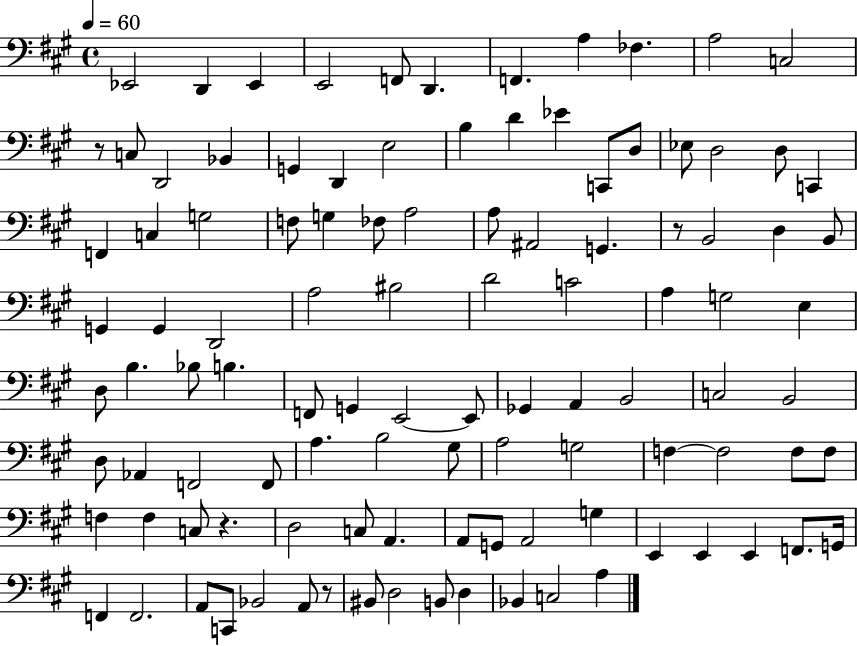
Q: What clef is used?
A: bass